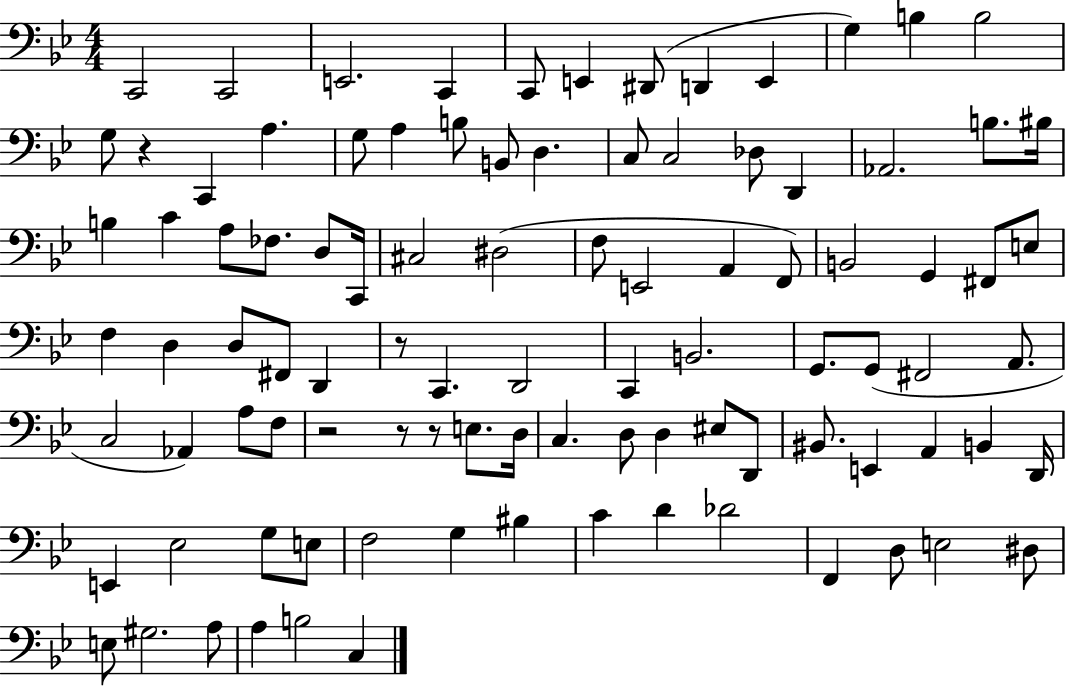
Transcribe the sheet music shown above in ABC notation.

X:1
T:
M:4/4
L:1/8
K:Bb clef=bass
C,,4 C,,4 | =E,,6 C,,2 | C,, =E,,2 (^D,, =D,,2 =E,,2 | G,2) =B,2 =B,4 |
G, z2 C,,2 A,3 | G, A,2 =B, =B,, D,3 | C, C,4 _D, =D,,2 | _A,,6 =B,3/2 ^B,/2 |
=B,2 C2 A, _F,3/2 D, C,,/2 | ^C,4 (^D,4 | F, =E,,4 A,,2 F,,) | =B,,4 G,,2 ^F,, =E, |
F,2 D,2 D, ^F,, D,,2 | z C,,3 D,,4 | C,,2 =B,,6 | G,,3/2 (G,, ^F,,4 A,,3/2 |
C,4 _A,,2) =A, F, | z4 z z =E,3/2 D,/2 | C,3 D, D,2 ^E, D,, | ^B,,3/2 =E,,2 A,,2 =B,,2 D,,/2 |
=E,,2 _E,4 G, =E, | F,4 G,2 ^B,2 | C2 D2 _D4 | F,,2 D, =E,4 ^D, |
=E, ^G,6 A, | A,2 =B,4 C,2 |]